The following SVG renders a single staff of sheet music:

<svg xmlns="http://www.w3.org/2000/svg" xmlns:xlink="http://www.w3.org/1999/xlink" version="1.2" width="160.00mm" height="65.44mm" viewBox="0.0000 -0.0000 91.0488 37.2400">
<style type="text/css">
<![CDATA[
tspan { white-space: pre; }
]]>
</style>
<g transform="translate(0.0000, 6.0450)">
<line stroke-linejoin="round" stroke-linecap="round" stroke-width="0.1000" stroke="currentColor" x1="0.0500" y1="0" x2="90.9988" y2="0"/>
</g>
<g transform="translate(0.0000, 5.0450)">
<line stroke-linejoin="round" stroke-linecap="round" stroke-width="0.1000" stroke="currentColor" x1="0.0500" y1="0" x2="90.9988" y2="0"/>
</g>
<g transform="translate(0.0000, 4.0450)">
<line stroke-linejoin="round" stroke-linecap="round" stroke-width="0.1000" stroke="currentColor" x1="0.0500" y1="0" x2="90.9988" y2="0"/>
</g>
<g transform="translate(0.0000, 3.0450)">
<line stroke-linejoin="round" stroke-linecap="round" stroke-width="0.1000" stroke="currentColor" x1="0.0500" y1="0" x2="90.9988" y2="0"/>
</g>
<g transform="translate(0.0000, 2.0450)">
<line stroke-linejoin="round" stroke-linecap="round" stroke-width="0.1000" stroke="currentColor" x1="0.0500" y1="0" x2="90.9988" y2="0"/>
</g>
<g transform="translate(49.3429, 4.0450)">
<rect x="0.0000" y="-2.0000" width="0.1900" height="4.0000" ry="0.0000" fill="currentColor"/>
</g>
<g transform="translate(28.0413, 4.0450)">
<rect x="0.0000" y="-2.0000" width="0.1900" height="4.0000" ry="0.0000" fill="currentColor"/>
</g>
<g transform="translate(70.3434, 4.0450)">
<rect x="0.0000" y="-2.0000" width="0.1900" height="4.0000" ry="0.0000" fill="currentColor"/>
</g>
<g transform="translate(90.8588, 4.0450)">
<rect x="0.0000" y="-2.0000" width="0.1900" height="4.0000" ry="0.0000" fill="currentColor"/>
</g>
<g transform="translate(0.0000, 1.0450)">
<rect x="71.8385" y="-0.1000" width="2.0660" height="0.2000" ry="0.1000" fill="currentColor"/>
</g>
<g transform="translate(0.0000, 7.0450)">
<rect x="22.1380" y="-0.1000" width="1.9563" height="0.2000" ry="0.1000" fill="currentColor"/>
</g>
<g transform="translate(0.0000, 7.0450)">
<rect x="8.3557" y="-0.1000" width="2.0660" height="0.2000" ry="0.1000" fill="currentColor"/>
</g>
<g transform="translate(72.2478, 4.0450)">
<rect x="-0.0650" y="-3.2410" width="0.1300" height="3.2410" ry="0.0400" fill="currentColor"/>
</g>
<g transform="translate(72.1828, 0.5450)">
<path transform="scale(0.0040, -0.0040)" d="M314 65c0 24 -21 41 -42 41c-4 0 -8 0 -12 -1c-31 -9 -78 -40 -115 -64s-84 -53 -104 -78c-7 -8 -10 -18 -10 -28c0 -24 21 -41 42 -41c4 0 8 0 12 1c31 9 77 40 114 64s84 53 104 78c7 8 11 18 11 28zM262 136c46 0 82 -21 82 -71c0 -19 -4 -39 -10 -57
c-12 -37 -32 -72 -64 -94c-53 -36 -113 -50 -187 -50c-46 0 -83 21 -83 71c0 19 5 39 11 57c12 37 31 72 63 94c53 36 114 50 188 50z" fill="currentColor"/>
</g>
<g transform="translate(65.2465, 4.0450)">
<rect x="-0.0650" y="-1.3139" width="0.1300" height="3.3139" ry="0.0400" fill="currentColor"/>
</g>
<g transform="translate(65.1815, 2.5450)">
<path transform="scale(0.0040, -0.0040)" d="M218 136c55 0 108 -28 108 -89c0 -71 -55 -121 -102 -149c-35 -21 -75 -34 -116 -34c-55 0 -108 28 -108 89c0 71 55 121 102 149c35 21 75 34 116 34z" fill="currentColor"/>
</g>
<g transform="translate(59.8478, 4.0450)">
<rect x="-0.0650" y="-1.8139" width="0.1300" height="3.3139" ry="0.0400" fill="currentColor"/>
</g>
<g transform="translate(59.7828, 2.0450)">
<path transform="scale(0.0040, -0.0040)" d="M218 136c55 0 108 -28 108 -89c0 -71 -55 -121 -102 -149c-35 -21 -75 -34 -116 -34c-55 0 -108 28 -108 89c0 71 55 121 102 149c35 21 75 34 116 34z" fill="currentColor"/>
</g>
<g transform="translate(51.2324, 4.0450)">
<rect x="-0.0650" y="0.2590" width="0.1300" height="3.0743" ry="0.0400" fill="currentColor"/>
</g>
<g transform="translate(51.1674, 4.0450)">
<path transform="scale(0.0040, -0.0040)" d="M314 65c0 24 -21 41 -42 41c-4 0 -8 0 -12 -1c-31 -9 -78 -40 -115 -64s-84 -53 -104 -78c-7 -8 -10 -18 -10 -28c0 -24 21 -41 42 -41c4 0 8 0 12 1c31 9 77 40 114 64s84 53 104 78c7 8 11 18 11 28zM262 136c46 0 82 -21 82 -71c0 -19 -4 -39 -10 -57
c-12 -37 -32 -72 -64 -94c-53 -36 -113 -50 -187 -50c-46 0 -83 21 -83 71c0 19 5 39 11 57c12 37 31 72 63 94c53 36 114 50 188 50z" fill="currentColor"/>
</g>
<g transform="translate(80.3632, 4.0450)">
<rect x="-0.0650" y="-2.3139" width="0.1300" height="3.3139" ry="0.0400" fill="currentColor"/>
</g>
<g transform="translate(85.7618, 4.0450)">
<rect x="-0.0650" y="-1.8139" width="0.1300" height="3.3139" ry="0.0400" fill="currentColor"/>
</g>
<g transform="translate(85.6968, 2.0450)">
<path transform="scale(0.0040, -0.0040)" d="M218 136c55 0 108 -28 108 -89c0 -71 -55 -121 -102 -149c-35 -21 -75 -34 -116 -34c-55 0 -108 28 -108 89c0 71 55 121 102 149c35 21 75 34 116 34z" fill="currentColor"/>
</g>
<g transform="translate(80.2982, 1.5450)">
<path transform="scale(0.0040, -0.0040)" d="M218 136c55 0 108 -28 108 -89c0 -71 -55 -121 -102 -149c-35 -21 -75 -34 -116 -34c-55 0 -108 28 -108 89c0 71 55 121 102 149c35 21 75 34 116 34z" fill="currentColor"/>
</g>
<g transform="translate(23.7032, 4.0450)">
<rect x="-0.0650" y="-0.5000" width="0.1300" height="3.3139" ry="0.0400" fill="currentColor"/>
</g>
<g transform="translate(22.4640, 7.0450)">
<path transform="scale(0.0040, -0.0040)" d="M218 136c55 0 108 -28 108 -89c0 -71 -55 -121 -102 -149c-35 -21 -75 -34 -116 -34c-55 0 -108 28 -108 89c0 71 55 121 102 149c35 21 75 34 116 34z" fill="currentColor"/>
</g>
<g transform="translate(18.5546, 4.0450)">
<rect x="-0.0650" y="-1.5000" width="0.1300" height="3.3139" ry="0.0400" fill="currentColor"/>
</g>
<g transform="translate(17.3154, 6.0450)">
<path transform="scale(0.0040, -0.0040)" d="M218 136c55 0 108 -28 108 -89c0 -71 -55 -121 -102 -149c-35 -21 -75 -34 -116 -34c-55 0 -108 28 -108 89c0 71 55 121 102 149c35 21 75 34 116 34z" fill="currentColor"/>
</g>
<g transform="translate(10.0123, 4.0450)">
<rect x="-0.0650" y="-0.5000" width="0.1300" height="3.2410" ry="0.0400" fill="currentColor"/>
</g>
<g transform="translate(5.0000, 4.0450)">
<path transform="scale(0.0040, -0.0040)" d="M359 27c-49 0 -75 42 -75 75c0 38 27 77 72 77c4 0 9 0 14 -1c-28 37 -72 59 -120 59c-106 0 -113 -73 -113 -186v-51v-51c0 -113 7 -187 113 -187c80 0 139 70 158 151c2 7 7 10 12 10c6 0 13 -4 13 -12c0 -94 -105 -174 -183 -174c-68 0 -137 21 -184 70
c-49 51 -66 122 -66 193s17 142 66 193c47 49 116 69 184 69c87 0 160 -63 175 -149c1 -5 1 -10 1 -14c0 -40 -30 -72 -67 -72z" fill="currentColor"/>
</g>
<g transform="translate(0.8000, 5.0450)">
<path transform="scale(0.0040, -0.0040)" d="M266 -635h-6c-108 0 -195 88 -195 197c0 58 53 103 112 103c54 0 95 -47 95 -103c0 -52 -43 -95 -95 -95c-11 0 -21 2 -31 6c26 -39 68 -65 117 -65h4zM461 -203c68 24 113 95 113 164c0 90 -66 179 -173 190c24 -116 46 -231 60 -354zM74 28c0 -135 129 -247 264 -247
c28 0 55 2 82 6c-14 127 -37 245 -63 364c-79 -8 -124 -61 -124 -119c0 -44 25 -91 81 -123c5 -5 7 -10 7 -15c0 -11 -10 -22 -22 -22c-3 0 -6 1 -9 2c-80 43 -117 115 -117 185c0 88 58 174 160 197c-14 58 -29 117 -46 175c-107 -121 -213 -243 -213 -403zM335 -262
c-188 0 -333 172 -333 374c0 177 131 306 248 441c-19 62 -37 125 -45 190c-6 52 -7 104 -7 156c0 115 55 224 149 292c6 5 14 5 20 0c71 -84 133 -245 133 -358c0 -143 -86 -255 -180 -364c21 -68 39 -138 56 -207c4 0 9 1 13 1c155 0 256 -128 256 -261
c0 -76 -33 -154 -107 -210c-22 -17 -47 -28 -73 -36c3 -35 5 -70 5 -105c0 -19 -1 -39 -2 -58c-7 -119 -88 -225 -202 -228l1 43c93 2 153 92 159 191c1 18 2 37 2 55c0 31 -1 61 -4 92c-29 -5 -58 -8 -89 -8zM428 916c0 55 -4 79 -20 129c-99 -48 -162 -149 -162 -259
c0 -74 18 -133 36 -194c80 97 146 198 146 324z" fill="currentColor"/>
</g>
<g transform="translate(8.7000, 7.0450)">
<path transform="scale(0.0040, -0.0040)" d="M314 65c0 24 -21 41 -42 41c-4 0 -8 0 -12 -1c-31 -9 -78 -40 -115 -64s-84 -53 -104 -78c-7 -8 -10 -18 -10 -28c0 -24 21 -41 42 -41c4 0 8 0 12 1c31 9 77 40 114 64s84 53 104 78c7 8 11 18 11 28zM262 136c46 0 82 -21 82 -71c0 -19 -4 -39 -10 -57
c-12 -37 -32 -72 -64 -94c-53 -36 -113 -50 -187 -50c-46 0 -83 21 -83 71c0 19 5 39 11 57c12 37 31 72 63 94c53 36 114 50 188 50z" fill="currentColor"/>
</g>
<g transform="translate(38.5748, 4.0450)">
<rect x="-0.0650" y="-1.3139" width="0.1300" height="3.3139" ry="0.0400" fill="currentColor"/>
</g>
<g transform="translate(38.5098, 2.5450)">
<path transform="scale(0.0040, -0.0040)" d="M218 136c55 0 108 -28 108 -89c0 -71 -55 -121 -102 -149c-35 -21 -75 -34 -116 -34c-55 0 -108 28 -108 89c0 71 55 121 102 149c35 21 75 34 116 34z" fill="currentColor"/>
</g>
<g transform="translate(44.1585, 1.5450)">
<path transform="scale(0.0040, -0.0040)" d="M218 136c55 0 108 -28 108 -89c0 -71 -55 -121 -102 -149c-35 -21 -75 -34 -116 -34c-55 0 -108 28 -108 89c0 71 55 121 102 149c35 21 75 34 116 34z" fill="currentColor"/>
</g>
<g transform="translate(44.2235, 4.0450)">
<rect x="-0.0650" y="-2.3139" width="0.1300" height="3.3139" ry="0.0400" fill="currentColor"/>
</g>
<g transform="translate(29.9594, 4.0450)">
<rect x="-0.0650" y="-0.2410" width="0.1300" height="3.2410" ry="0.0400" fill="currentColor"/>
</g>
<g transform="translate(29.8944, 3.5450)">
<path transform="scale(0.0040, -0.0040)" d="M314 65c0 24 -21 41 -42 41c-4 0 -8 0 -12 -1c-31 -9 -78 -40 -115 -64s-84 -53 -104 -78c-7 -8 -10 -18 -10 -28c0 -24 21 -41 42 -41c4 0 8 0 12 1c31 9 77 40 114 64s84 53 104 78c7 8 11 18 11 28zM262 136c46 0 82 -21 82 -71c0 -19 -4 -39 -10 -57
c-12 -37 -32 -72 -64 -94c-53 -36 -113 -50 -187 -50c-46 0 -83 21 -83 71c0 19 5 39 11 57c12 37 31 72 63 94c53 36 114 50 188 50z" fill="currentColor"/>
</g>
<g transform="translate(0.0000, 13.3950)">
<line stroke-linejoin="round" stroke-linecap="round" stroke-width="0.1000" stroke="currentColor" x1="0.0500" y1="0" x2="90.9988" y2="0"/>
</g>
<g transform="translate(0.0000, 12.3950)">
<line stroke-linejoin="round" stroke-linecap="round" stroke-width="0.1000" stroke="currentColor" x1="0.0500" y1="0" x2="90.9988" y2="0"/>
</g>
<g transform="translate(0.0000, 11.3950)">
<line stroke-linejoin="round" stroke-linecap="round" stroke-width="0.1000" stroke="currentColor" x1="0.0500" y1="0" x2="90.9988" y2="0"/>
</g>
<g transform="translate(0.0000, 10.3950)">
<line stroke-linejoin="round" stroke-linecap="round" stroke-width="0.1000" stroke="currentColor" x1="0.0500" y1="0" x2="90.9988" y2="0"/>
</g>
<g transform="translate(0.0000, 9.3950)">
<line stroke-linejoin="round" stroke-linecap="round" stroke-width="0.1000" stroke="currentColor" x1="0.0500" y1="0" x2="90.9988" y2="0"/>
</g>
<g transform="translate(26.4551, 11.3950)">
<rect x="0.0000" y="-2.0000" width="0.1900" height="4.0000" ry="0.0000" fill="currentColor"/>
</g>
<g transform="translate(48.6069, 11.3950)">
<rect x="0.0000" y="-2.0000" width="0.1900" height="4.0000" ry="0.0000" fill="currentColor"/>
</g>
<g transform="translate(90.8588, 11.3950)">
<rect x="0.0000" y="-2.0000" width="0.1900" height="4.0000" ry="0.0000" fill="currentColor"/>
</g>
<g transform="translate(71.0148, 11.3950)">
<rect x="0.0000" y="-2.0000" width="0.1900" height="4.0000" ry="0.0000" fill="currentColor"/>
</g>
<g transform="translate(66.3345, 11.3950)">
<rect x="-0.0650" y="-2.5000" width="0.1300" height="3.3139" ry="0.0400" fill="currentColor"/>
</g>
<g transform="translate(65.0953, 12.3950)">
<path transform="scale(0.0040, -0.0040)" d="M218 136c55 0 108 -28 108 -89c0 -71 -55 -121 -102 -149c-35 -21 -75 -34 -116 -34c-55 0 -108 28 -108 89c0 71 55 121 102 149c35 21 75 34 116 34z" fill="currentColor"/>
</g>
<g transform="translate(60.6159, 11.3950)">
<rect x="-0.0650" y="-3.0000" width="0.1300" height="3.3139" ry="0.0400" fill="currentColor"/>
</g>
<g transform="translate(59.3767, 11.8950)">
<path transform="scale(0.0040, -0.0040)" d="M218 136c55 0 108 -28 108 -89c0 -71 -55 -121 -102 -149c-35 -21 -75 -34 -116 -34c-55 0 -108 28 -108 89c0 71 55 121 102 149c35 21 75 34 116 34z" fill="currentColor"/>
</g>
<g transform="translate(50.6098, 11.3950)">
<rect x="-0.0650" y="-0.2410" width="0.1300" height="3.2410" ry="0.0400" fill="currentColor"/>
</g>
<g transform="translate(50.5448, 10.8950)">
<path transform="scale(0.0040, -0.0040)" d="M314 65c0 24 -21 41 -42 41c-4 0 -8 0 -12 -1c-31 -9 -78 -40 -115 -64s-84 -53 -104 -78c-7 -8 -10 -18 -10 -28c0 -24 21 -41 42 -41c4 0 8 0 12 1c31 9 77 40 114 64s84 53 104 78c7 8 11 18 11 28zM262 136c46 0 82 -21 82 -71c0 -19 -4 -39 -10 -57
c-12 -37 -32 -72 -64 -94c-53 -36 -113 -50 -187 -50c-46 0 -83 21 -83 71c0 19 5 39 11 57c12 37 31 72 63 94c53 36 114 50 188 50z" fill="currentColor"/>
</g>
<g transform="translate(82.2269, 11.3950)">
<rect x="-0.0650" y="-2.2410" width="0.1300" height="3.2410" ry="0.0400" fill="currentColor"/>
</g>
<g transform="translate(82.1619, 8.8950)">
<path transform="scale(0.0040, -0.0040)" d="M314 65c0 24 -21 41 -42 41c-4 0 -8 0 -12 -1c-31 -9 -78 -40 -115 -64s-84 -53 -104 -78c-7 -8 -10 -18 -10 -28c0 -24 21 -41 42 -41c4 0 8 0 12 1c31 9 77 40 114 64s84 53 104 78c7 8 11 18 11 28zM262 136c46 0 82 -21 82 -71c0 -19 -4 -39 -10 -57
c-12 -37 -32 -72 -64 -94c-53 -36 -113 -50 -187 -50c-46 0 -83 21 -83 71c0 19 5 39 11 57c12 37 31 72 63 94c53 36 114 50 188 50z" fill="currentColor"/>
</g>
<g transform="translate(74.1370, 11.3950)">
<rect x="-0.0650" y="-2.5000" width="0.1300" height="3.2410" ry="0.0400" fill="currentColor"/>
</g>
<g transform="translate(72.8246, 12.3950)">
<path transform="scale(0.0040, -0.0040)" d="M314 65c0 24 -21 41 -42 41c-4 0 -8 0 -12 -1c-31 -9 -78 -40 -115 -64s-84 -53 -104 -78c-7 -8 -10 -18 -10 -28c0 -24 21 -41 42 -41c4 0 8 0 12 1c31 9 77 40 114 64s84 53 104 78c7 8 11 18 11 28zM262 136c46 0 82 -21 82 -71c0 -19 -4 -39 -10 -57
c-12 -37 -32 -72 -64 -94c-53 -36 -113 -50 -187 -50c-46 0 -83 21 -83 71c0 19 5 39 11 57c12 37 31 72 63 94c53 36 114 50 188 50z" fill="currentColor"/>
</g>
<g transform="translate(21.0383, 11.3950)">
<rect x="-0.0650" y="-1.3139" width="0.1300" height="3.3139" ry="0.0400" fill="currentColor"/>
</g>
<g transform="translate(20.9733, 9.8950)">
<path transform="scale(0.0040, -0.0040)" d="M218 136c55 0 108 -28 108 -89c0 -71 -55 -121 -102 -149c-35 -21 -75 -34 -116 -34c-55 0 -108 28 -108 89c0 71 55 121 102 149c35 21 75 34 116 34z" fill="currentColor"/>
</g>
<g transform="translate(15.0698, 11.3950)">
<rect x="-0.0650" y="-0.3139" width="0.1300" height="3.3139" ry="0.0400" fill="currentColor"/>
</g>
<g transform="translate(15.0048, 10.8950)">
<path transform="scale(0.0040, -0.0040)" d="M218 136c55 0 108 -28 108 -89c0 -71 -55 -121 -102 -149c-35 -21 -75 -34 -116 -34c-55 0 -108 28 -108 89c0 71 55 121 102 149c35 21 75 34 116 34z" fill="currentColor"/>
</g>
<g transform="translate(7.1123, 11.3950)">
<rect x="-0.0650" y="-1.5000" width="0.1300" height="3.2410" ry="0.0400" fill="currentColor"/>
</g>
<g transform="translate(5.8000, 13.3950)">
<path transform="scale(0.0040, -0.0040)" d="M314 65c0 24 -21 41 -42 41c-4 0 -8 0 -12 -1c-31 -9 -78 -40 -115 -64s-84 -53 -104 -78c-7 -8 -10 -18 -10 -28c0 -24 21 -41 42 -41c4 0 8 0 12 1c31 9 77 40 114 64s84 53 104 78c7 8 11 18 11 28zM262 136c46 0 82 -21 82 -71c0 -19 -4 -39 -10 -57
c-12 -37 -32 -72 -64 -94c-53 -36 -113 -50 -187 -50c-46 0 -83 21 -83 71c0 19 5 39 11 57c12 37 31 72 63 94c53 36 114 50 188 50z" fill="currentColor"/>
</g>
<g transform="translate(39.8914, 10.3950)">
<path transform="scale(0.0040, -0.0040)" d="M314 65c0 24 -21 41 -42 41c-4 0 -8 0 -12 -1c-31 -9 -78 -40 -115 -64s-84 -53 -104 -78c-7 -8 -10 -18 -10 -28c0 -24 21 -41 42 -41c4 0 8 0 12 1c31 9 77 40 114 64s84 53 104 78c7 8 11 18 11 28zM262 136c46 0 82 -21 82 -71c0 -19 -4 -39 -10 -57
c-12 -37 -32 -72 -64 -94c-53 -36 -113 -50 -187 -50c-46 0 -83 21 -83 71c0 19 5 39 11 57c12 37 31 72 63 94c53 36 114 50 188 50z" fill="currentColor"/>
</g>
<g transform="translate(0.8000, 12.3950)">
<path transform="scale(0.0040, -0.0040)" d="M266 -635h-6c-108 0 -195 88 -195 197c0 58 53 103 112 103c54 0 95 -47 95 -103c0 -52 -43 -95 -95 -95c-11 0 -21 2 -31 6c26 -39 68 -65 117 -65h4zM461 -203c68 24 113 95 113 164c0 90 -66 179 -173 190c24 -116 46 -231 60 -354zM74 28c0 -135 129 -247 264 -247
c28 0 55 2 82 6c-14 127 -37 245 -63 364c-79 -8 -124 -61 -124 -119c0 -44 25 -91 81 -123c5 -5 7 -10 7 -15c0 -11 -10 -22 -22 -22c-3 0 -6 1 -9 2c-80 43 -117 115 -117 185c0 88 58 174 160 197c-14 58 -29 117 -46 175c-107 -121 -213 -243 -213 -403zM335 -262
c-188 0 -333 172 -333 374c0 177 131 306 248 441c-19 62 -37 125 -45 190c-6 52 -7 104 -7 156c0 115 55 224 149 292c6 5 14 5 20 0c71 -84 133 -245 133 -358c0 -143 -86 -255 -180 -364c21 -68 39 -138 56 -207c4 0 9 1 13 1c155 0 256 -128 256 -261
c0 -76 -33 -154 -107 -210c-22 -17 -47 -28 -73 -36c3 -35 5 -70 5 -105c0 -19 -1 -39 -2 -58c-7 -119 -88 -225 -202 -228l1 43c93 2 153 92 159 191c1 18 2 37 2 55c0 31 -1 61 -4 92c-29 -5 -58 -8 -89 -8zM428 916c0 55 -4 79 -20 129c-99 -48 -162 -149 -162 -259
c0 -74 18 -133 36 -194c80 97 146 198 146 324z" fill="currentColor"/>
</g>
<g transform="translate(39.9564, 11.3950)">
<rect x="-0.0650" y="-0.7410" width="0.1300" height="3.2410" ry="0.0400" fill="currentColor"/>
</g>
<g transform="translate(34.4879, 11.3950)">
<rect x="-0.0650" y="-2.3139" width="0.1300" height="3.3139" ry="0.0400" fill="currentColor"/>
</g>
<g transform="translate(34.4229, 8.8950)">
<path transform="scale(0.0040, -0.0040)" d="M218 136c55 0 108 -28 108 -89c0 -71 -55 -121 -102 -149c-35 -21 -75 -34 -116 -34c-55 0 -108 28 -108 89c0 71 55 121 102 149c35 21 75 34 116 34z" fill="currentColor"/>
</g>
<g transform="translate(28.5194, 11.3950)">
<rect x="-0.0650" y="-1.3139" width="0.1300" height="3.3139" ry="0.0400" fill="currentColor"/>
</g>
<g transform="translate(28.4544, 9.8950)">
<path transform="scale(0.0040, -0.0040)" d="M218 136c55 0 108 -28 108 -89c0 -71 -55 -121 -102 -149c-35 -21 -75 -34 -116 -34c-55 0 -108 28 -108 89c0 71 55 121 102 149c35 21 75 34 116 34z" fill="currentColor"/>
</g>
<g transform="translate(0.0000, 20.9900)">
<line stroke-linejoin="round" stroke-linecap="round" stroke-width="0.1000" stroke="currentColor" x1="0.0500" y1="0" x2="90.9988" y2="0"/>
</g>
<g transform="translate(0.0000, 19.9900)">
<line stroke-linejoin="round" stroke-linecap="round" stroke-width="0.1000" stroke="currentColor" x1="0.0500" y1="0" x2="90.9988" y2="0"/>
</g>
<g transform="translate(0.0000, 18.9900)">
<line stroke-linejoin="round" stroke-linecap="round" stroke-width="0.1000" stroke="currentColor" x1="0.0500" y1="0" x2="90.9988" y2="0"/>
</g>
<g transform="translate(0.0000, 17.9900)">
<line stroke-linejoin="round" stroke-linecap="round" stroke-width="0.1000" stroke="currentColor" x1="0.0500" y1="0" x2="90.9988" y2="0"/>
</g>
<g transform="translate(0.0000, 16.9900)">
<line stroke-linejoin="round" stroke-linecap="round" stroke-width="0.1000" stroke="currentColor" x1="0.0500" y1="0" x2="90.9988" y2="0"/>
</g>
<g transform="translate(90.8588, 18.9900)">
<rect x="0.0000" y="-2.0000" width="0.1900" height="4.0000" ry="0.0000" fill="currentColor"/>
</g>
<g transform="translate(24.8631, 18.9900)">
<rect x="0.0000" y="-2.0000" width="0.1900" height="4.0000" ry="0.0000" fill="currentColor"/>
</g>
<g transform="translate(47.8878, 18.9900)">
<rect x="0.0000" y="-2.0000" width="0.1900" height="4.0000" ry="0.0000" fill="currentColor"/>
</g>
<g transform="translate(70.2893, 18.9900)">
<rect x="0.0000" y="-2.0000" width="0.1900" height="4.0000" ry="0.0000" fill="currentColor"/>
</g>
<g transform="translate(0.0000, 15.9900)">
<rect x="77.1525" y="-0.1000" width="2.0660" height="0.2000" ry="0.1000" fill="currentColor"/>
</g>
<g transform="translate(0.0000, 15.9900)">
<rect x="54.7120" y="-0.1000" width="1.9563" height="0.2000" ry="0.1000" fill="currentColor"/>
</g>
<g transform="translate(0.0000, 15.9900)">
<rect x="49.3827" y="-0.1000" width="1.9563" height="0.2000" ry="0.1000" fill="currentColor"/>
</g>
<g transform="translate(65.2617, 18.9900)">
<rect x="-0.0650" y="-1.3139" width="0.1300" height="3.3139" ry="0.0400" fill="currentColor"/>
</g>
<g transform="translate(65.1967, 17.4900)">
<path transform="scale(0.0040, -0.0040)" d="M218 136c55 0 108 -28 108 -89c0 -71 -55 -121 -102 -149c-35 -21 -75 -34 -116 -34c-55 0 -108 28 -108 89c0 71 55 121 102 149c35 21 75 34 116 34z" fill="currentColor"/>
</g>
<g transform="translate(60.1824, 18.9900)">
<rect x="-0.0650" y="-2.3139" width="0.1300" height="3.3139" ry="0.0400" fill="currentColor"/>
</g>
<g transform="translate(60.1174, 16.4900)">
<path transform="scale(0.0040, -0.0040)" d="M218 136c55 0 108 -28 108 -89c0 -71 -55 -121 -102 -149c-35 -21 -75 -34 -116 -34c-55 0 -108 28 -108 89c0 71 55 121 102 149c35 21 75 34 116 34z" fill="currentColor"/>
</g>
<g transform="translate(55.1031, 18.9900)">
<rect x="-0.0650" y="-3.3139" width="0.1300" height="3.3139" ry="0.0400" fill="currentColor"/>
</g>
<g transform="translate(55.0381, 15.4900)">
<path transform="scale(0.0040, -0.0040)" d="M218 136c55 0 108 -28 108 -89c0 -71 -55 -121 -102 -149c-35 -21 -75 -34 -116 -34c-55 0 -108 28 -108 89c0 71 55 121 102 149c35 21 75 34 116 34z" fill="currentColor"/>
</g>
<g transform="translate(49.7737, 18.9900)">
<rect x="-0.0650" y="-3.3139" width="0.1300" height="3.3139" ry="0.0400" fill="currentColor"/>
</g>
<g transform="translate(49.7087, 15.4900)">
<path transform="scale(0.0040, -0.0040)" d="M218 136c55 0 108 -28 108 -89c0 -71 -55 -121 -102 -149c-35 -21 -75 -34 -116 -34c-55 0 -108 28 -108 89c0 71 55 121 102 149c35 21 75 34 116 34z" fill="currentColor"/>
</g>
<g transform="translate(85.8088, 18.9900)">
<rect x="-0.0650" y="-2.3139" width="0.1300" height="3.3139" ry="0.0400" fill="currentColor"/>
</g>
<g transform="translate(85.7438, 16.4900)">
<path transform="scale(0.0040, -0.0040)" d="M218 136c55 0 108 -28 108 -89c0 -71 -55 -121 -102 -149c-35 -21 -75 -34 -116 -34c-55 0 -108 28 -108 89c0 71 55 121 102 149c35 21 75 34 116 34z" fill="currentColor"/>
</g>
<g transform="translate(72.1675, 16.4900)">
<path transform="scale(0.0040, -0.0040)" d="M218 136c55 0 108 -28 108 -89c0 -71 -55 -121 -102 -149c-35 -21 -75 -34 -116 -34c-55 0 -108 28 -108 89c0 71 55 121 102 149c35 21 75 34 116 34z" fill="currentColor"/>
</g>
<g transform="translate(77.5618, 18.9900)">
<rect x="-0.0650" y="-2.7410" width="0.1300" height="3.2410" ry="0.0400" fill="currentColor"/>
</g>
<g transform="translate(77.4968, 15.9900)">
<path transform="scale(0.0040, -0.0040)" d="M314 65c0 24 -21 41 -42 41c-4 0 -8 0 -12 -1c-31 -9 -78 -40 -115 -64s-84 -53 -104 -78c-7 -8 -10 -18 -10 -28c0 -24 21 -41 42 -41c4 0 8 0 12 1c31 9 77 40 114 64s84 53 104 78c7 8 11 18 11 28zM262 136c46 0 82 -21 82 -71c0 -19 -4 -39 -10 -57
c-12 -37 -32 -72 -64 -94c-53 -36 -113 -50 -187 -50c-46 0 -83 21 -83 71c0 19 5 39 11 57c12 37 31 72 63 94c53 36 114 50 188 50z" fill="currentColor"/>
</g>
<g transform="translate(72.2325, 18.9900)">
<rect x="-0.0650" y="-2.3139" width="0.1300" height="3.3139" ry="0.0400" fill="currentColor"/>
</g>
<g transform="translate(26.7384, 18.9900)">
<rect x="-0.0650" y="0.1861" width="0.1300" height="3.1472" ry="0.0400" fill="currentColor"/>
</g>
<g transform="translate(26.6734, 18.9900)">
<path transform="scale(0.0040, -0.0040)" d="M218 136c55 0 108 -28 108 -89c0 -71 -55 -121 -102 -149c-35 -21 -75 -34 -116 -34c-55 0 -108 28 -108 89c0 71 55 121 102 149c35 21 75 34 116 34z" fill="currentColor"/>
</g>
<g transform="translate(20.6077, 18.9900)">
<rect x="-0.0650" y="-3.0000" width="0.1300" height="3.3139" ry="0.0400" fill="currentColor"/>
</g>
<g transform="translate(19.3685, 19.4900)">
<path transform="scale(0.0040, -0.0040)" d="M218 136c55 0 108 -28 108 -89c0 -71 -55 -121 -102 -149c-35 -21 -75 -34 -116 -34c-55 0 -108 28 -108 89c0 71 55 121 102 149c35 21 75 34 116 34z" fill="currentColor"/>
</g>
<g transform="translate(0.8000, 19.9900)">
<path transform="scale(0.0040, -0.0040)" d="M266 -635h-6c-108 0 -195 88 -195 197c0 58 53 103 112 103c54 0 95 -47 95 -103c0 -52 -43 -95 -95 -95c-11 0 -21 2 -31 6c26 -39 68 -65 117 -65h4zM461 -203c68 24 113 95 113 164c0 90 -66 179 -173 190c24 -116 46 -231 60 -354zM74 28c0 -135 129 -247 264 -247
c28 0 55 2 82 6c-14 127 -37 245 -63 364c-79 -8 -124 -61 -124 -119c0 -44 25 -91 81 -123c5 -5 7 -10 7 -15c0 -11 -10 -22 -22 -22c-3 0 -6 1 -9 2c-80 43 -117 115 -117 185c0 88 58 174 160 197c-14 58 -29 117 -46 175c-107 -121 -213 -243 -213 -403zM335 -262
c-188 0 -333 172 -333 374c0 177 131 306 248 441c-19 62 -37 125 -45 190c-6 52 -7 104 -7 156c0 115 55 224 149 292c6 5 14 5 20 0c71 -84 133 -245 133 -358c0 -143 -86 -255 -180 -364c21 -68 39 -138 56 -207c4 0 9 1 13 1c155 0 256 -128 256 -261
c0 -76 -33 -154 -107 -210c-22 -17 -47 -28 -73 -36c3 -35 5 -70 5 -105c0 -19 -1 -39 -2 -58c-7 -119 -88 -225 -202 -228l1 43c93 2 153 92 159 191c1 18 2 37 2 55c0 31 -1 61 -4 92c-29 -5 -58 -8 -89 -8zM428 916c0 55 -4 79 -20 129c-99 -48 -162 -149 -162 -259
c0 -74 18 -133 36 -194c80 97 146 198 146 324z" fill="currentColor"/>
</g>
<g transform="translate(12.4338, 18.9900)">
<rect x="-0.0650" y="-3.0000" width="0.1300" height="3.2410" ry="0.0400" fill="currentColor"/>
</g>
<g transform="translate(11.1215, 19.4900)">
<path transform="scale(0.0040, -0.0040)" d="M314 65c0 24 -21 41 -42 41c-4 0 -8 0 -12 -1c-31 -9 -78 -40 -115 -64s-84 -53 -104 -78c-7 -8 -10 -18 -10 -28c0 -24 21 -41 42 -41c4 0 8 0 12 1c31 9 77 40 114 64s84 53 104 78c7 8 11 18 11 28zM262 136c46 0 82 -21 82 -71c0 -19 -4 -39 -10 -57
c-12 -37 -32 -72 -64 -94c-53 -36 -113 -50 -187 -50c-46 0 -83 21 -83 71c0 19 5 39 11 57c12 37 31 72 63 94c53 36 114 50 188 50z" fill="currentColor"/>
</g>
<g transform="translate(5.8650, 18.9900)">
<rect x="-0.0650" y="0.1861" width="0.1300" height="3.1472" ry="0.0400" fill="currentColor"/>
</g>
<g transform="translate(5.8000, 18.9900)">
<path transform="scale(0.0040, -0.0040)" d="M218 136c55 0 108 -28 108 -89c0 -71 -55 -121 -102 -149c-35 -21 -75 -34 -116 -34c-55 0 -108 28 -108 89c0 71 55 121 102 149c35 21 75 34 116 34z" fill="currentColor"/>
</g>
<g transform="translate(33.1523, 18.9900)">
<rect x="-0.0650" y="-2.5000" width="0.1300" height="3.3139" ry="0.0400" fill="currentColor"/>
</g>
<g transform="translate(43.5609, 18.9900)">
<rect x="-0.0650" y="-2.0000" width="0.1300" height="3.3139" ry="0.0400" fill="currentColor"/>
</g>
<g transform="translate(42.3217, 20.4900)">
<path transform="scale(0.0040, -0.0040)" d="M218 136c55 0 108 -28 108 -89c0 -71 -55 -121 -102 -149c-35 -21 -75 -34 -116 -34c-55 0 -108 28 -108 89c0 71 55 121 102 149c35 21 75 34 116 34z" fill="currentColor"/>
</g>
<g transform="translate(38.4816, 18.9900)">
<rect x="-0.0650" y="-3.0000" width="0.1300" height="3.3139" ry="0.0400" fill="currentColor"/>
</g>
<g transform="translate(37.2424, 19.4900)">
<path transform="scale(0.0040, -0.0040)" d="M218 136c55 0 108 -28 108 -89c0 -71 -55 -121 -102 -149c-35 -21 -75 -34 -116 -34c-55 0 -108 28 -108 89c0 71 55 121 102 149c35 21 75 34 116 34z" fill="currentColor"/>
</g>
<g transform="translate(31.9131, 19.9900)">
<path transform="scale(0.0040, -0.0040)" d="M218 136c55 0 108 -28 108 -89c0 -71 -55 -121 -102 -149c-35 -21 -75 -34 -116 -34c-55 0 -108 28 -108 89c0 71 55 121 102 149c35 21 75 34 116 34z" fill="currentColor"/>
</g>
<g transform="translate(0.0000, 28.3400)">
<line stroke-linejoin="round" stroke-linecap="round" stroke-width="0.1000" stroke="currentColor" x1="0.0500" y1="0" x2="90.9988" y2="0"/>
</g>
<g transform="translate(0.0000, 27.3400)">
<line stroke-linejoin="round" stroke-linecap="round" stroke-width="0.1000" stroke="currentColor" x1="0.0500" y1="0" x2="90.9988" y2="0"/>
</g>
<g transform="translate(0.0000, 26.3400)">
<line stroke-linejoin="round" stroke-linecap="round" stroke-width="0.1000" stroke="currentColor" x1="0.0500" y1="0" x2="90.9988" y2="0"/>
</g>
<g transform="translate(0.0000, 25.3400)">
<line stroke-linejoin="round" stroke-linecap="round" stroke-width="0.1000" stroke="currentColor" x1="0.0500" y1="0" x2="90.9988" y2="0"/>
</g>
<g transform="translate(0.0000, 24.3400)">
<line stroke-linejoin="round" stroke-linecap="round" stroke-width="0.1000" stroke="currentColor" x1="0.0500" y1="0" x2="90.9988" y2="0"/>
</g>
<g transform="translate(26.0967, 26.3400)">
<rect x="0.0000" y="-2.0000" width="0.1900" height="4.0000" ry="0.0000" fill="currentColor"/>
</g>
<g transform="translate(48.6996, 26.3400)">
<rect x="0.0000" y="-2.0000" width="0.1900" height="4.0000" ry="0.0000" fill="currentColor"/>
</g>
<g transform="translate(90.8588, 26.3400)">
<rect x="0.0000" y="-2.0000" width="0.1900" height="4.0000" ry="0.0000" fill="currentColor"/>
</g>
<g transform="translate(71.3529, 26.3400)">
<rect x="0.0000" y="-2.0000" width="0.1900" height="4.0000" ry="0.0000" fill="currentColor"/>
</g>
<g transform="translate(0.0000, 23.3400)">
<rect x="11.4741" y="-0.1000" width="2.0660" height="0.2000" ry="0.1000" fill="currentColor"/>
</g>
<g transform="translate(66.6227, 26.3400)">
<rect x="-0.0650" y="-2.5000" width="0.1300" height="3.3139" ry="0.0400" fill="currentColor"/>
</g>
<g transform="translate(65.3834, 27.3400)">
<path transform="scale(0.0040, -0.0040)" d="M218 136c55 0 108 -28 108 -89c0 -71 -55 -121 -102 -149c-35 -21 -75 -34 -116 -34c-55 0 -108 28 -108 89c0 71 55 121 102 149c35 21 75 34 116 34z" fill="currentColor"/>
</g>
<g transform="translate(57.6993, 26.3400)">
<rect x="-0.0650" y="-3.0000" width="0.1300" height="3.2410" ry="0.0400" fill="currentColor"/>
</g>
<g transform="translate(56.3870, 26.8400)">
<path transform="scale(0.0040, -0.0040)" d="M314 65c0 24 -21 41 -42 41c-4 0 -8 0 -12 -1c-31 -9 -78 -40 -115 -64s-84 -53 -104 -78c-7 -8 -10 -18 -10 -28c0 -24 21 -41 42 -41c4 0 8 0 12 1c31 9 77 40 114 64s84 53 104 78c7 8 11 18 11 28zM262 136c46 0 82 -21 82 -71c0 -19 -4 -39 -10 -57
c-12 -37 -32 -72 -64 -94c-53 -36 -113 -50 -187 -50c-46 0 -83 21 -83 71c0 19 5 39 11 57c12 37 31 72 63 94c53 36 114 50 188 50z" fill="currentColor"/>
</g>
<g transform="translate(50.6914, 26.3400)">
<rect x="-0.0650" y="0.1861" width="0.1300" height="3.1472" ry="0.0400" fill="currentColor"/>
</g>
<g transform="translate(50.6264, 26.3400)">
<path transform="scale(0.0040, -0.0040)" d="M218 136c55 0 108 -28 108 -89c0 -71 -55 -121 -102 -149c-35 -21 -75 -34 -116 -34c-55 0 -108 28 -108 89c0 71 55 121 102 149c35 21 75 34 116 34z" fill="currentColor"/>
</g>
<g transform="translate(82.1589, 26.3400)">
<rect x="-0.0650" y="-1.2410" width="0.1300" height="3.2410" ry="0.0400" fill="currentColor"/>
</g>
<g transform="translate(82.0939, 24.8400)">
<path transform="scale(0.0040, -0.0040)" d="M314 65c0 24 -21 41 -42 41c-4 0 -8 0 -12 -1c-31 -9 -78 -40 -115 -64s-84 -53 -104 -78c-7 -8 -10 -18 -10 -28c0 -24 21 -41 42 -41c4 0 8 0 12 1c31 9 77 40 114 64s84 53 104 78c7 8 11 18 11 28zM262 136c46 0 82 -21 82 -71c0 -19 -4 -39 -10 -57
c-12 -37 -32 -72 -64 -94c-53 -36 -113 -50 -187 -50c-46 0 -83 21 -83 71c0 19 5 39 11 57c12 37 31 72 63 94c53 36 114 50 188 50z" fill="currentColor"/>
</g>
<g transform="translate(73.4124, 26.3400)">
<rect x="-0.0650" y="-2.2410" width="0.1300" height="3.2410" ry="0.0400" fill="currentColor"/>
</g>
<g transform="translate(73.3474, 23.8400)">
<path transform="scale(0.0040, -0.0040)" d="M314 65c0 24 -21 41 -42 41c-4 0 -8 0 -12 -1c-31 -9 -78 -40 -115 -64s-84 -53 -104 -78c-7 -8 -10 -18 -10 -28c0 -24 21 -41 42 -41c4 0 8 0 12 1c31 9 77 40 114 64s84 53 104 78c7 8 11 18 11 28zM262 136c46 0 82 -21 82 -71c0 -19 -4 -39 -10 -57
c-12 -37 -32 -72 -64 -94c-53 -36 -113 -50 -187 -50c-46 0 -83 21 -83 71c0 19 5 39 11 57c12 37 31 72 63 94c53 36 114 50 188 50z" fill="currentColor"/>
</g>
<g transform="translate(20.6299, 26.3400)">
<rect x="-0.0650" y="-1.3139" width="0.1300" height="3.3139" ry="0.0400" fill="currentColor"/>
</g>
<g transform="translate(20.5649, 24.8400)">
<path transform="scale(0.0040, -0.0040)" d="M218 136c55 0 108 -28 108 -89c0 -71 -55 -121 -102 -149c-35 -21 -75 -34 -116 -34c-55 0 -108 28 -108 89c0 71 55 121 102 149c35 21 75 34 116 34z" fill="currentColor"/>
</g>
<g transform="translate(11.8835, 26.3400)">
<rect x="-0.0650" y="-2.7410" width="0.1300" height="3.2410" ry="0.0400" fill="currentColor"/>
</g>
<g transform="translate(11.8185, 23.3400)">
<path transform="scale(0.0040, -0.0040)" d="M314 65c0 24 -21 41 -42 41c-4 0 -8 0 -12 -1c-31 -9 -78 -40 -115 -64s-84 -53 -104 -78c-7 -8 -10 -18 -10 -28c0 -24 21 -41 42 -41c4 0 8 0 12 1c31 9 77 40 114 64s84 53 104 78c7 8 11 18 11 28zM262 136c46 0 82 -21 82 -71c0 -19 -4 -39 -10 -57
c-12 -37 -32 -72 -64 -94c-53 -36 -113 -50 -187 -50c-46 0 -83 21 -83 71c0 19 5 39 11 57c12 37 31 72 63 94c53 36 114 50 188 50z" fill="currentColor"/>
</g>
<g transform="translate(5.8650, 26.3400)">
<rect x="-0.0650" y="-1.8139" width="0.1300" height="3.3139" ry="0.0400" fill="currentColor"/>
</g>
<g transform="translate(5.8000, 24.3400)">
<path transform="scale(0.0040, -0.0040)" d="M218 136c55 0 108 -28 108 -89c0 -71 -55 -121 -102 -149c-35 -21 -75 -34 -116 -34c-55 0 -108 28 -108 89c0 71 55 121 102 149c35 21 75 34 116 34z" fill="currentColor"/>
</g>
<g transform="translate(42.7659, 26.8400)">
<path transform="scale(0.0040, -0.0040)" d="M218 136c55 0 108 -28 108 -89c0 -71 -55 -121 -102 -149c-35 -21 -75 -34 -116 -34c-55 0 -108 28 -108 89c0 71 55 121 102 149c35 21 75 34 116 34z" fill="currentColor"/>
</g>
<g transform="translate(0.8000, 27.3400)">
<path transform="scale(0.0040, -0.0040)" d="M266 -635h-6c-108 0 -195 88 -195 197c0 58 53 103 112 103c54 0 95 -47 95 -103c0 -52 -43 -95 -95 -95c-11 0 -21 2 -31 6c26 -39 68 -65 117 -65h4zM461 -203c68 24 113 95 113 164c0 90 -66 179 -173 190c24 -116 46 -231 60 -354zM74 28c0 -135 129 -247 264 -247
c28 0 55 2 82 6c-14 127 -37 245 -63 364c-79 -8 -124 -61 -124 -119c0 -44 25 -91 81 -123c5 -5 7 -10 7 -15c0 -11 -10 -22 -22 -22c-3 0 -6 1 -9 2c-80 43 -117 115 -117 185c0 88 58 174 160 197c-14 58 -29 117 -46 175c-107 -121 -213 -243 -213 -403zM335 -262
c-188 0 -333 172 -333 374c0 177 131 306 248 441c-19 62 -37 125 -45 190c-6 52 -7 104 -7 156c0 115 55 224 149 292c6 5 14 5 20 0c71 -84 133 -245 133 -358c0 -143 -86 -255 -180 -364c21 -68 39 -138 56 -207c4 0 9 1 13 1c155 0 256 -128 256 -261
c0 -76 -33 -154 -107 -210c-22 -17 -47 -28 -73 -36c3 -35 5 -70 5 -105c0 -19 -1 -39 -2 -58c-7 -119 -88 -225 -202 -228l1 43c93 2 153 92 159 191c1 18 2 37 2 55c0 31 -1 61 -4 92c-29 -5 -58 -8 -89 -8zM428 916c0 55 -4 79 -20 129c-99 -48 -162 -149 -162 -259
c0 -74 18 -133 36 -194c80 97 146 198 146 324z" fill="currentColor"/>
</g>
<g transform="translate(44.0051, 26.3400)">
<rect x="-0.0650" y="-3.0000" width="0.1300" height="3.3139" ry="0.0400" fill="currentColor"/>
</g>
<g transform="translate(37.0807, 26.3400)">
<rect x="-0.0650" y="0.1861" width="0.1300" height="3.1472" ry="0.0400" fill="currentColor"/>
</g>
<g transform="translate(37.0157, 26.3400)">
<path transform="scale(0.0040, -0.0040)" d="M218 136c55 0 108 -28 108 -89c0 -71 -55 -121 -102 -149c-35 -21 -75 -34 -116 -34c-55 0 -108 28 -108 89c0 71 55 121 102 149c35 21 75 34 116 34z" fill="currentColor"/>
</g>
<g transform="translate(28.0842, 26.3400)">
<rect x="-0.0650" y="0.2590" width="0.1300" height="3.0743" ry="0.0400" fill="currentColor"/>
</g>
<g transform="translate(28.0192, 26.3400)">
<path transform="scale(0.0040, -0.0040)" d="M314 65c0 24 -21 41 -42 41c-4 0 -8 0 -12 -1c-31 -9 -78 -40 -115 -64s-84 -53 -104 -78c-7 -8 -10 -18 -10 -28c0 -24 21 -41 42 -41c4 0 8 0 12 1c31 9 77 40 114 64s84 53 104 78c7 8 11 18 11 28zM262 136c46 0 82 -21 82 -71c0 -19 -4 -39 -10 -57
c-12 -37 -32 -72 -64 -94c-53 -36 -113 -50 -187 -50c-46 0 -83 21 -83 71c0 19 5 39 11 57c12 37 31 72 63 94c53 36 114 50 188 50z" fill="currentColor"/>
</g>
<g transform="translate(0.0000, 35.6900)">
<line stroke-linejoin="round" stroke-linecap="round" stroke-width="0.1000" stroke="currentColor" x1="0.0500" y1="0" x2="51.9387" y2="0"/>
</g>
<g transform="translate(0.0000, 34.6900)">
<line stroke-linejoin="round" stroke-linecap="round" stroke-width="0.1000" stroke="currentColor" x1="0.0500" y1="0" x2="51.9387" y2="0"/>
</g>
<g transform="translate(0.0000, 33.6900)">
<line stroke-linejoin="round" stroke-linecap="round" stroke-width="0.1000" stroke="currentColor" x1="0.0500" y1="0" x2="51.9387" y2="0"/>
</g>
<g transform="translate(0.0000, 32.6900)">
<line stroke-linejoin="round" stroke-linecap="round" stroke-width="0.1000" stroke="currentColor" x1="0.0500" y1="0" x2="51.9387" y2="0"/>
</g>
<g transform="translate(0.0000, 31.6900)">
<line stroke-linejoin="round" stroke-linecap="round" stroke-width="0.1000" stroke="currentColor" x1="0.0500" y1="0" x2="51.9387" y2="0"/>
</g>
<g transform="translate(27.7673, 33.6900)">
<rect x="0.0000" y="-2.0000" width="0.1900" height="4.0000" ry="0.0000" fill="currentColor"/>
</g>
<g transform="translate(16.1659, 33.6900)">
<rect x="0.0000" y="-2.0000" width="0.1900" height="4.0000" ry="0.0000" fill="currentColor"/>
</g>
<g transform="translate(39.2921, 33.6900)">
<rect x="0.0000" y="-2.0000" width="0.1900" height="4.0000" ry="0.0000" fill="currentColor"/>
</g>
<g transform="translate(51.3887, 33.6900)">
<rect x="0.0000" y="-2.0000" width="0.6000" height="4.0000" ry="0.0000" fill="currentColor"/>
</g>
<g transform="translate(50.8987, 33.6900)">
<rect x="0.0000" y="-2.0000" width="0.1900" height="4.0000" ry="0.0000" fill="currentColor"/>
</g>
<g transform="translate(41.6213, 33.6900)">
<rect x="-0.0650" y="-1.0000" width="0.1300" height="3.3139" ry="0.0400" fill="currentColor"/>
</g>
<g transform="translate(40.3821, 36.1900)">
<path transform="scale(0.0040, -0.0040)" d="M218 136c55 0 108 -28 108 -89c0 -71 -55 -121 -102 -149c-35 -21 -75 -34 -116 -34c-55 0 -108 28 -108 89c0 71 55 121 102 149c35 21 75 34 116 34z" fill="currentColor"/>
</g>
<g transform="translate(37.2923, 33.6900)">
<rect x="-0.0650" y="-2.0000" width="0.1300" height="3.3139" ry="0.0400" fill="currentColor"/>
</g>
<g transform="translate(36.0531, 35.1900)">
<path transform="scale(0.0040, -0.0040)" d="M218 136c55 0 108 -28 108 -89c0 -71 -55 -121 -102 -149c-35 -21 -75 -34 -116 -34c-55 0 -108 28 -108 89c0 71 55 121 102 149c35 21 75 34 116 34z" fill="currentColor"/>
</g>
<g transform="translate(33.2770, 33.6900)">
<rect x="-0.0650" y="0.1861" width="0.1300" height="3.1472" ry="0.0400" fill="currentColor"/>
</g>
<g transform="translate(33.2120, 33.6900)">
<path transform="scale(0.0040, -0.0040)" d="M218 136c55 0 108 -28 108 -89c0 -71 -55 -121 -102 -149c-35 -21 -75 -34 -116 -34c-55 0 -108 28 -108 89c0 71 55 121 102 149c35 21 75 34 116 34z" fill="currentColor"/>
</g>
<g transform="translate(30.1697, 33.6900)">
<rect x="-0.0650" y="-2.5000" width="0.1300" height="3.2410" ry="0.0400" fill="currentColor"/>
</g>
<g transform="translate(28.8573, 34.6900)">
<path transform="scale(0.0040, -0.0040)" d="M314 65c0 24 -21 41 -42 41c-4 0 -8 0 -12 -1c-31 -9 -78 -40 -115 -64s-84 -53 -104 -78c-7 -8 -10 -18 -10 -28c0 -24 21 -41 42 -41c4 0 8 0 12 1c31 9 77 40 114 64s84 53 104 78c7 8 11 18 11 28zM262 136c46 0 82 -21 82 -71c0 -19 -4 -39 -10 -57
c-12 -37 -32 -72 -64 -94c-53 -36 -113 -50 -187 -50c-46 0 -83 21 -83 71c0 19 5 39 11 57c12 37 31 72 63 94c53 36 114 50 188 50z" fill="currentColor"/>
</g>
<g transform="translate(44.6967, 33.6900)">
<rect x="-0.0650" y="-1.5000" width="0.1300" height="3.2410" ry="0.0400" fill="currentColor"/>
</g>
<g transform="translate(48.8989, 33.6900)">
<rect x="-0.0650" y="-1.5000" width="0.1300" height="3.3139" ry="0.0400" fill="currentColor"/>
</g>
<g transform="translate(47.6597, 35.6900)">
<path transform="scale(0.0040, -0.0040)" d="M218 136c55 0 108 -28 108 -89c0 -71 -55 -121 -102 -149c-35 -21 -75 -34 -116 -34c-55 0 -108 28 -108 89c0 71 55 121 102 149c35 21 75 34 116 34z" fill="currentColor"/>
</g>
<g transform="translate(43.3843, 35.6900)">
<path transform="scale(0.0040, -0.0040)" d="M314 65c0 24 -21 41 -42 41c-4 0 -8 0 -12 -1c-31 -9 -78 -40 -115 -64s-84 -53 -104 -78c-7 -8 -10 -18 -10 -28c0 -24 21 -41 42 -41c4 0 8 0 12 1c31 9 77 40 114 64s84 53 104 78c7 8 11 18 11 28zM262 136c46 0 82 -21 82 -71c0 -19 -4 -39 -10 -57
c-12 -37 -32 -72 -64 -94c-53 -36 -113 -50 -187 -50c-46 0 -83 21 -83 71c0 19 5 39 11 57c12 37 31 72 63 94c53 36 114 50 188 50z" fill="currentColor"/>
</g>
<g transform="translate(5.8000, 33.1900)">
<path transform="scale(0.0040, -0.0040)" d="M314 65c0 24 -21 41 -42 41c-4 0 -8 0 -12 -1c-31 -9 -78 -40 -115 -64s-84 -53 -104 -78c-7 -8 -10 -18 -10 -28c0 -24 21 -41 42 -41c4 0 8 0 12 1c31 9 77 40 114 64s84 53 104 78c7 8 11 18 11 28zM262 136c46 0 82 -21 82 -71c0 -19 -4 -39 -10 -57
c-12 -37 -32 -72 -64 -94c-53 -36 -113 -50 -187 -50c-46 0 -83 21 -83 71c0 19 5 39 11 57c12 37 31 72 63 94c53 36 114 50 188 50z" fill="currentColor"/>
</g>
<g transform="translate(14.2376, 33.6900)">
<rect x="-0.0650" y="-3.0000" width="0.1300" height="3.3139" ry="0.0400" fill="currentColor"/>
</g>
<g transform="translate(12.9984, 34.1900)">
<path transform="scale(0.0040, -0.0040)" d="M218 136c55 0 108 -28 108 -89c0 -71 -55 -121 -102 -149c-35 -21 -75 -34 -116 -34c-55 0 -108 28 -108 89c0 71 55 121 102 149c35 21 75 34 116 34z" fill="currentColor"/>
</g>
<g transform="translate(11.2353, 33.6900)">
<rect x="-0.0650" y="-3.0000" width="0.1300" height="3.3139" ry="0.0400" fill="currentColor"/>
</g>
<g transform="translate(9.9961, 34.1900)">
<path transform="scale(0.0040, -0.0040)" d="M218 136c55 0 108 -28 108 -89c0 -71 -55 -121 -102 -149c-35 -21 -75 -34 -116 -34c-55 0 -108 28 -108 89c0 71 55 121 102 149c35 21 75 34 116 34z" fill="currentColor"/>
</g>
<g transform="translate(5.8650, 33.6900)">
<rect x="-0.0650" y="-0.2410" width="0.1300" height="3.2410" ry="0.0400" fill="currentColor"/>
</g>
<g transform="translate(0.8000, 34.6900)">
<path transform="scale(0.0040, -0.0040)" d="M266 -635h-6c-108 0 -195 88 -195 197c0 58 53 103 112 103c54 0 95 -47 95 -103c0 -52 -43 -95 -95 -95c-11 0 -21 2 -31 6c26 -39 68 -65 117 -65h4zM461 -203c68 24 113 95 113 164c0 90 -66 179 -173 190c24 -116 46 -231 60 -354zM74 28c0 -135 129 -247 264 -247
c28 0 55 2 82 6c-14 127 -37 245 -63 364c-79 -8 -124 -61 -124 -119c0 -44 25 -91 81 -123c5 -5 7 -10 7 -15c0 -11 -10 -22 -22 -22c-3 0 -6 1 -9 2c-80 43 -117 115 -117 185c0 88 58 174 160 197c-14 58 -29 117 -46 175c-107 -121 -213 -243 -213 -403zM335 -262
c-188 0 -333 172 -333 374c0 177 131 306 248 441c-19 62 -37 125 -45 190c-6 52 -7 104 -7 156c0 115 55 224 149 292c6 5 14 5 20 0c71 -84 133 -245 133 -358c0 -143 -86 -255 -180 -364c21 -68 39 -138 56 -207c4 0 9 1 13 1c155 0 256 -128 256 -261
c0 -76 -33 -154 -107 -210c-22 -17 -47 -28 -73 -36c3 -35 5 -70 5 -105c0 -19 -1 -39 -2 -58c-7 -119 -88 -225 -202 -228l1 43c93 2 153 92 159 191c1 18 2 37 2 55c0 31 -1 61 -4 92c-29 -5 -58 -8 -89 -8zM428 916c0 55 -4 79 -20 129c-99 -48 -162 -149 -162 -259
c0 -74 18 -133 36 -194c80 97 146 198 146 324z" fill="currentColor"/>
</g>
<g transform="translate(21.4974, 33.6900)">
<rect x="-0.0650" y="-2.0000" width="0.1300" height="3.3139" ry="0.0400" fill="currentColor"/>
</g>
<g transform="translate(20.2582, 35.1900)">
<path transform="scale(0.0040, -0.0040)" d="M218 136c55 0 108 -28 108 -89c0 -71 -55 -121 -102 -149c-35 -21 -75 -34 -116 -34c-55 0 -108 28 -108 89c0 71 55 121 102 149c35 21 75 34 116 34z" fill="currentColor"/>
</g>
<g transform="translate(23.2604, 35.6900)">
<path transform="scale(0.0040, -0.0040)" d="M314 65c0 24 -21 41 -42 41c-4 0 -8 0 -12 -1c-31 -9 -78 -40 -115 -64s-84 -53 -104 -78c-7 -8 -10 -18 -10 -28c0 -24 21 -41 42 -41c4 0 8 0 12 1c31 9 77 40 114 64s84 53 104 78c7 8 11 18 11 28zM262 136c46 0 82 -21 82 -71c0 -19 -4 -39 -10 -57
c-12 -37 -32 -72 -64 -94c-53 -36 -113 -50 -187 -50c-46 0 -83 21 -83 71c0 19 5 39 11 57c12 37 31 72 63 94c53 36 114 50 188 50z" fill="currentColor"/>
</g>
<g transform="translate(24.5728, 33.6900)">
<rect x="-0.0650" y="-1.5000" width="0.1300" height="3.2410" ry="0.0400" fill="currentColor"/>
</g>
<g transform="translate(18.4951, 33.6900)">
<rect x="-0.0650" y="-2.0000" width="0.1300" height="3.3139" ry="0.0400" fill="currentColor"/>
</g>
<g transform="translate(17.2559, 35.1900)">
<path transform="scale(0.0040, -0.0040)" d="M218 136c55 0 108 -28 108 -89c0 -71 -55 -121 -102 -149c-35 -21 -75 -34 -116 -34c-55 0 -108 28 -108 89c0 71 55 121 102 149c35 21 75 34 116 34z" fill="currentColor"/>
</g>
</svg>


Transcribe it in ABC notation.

X:1
T:
M:C
L:1/8
K:C
C4 E2 C2 | c4 e2 g2 | B4 f2 e2 | b4 g2 f2 |
E4 c2 e2 | e2 g2 d4 | c4 A2 G2 | G4 g4 |
B2 A4 A2 | B2 G2 A2 F2 | b2 b2 g2 e2 | g2 a4 g2 |
f2 a4 e2 | B4 B2 A2 | B2 A4 G2 | g4 e4 |
c4 A2 A2 | F2 F2 E4 | G4 B2 F2 | D2 E4 E2 |]